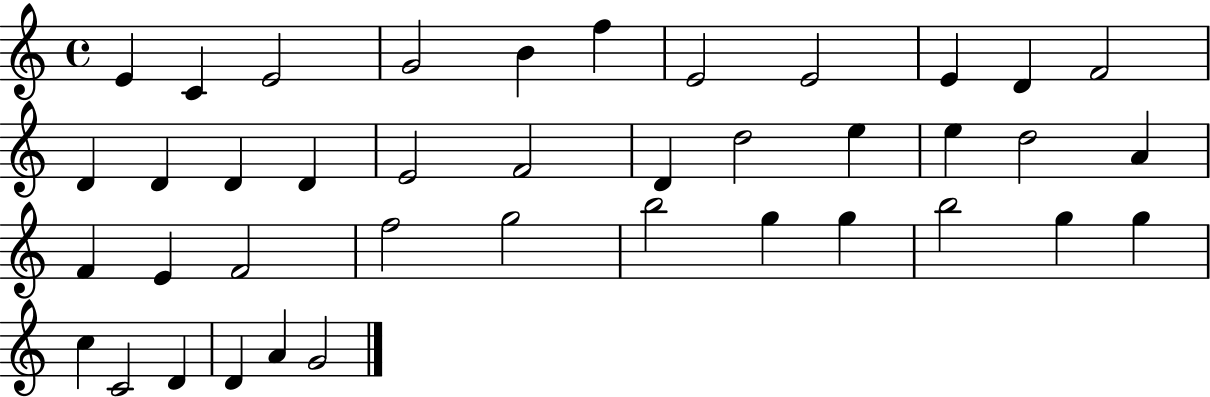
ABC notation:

X:1
T:
M:C
L:1/8
K:C
E2 C2 E4 | G4 B2 f2 | E4 E4 | E2 D2 F4 |
D2 D2 D2 D2 | E4 F4 | D2 d4 e2 | e2 d4 A2 |
F2 E2 F4 | f4 g4 | b4 g2 g2 | b4 g2 g2 |
c2 C4 D2 | D2 A2 G4 |]